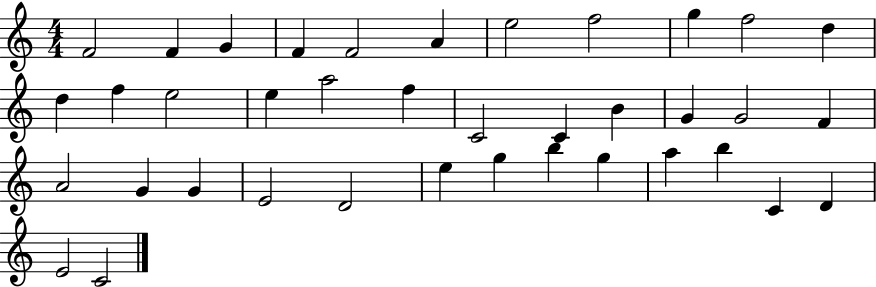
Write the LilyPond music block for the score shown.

{
  \clef treble
  \numericTimeSignature
  \time 4/4
  \key c \major
  f'2 f'4 g'4 | f'4 f'2 a'4 | e''2 f''2 | g''4 f''2 d''4 | \break d''4 f''4 e''2 | e''4 a''2 f''4 | c'2 c'4 b'4 | g'4 g'2 f'4 | \break a'2 g'4 g'4 | e'2 d'2 | e''4 g''4 b''4 g''4 | a''4 b''4 c'4 d'4 | \break e'2 c'2 | \bar "|."
}